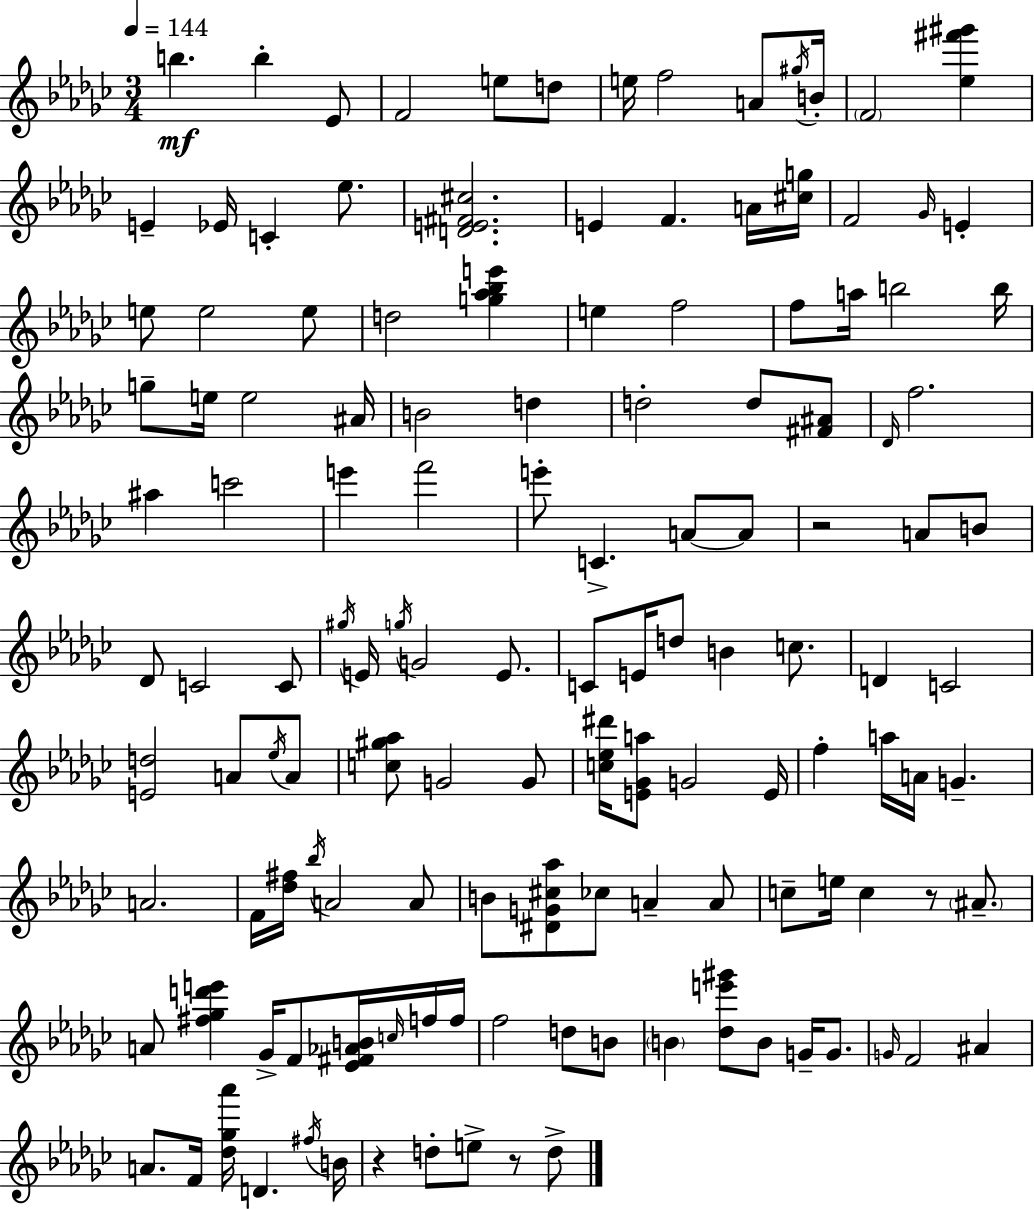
{
  \clef treble
  \numericTimeSignature
  \time 3/4
  \key ees \minor
  \tempo 4 = 144
  b''4.\mf b''4-. ees'8 | f'2 e''8 d''8 | e''16 f''2 a'8 \acciaccatura { gis''16 } b'16-. | \parenthesize f'2 <ees'' fis''' gis'''>4 | \break e'4-- ees'16 c'4-. ees''8. | <d' e' fis' cis''>2. | e'4 f'4. a'16 <cis'' g''>16 | f'2 \grace { ges'16 } e'4-. | \break e''8 e''2 e''8 | d''2 <g'' aes'' bes'' e'''>4 | e''4 f''2 | f''8 a''16 b''2 b''16 | \break g''8-- e''16 e''2 ais'16 | b'2 d''4 | d''2-. d''8 <fis' ais'>8 | \grace { des'16 } f''2. | \break ais''4 c'''2 | e'''4 f'''2 | e'''8-. c'4.-> a'8~ a'8 | r2 a'8 b'8 | \break des'8 c'2 c'8 | \acciaccatura { gis''16 } e'16 \acciaccatura { g''16 } g'2 e'8. | c'8 e'16 d''8 b'4 c''8. | d'4 c'2 | \break <e' d''>2 a'8 \acciaccatura { ees''16 } a'8 | <c'' gis'' aes''>8 g'2 g'8 | <c'' ees'' dis'''>16 <e' ges' a''>8 g'2 e'16 | f''4-. a''16 a'16 g'4.-- | \break a'2. | f'16 <des'' fis''>16 \acciaccatura { bes''16 } a'2 a'8 | b'8 <dis' g' cis'' aes''>8 ces''8 a'4-- a'8 | c''8-- e''16 c''4 r8 \parenthesize ais'8.-- | \break a'8 <fis'' ges'' d''' e'''>4 ges'16-> f'8 <ees' fis' aes' b'>16 \grace { c''16 } f''16 f''16 | f''2 d''8 b'8 | \parenthesize b'4 <des'' e''' gis'''>8 b'8 g'16-- g'8. | \grace { g'16 } f'2 ais'4 | \break a'8. f'16 <des'' ges'' aes'''>16 d'4. \acciaccatura { fis''16 } b'16 | r4 d''8-. e''8-> r8 d''8-> | \bar "|."
}